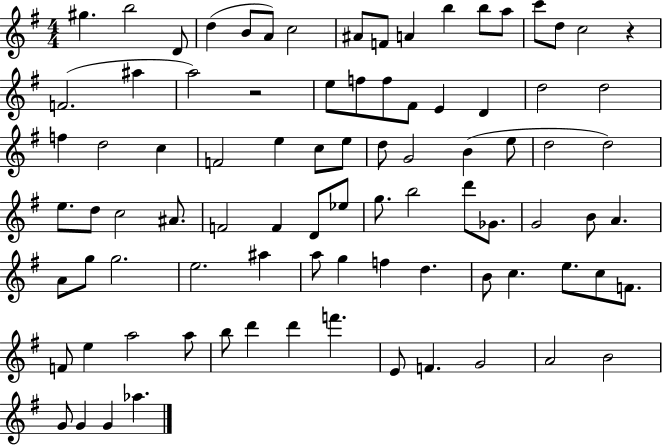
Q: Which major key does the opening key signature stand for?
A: G major